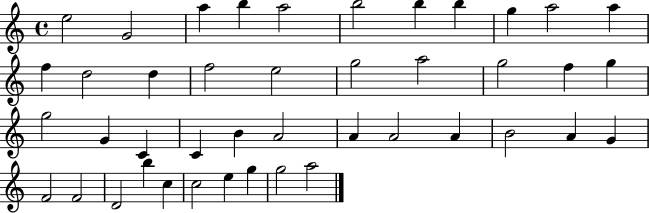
{
  \clef treble
  \time 4/4
  \defaultTimeSignature
  \key c \major
  e''2 g'2 | a''4 b''4 a''2 | b''2 b''4 b''4 | g''4 a''2 a''4 | \break f''4 d''2 d''4 | f''2 e''2 | g''2 a''2 | g''2 f''4 g''4 | \break g''2 g'4 c'4 | c'4 b'4 a'2 | a'4 a'2 a'4 | b'2 a'4 g'4 | \break f'2 f'2 | d'2 b''4 c''4 | c''2 e''4 g''4 | g''2 a''2 | \break \bar "|."
}